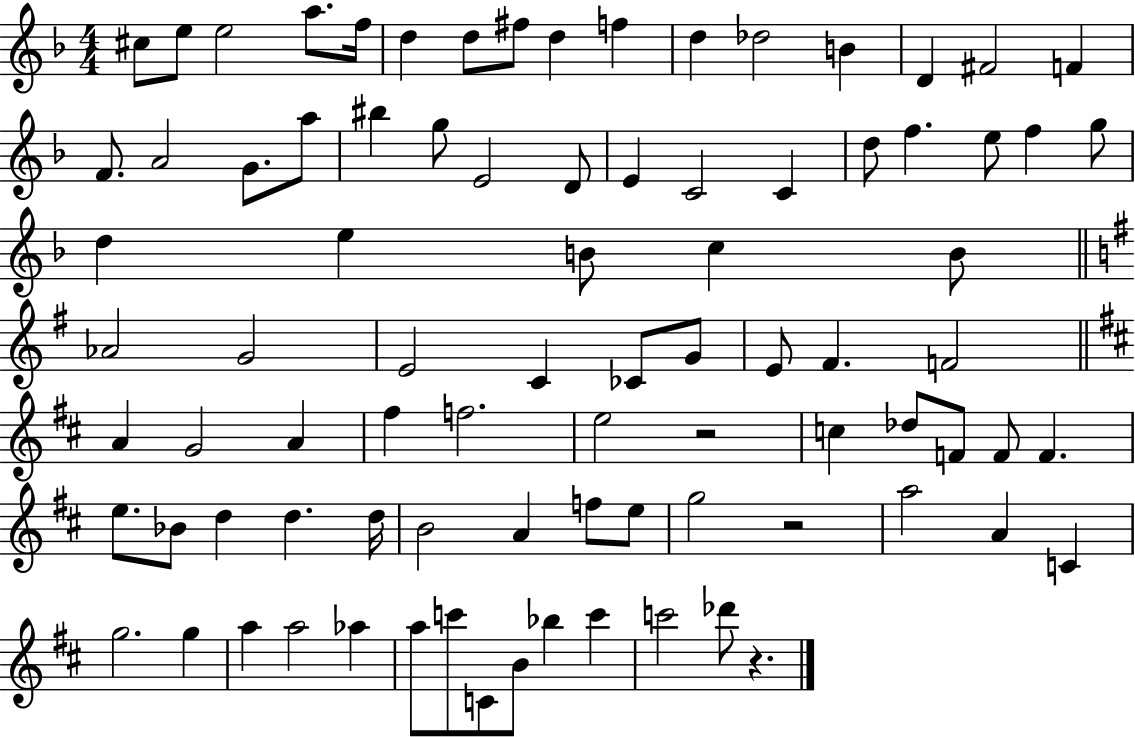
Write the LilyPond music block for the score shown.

{
  \clef treble
  \numericTimeSignature
  \time 4/4
  \key f \major
  cis''8 e''8 e''2 a''8. f''16 | d''4 d''8 fis''8 d''4 f''4 | d''4 des''2 b'4 | d'4 fis'2 f'4 | \break f'8. a'2 g'8. a''8 | bis''4 g''8 e'2 d'8 | e'4 c'2 c'4 | d''8 f''4. e''8 f''4 g''8 | \break d''4 e''4 b'8 c''4 b'8 | \bar "||" \break \key e \minor aes'2 g'2 | e'2 c'4 ces'8 g'8 | e'8 fis'4. f'2 | \bar "||" \break \key d \major a'4 g'2 a'4 | fis''4 f''2. | e''2 r2 | c''4 des''8 f'8 f'8 f'4. | \break e''8. bes'8 d''4 d''4. d''16 | b'2 a'4 f''8 e''8 | g''2 r2 | a''2 a'4 c'4 | \break g''2. g''4 | a''4 a''2 aes''4 | a''8 c'''8 c'8 b'8 bes''4 c'''4 | c'''2 des'''8 r4. | \break \bar "|."
}